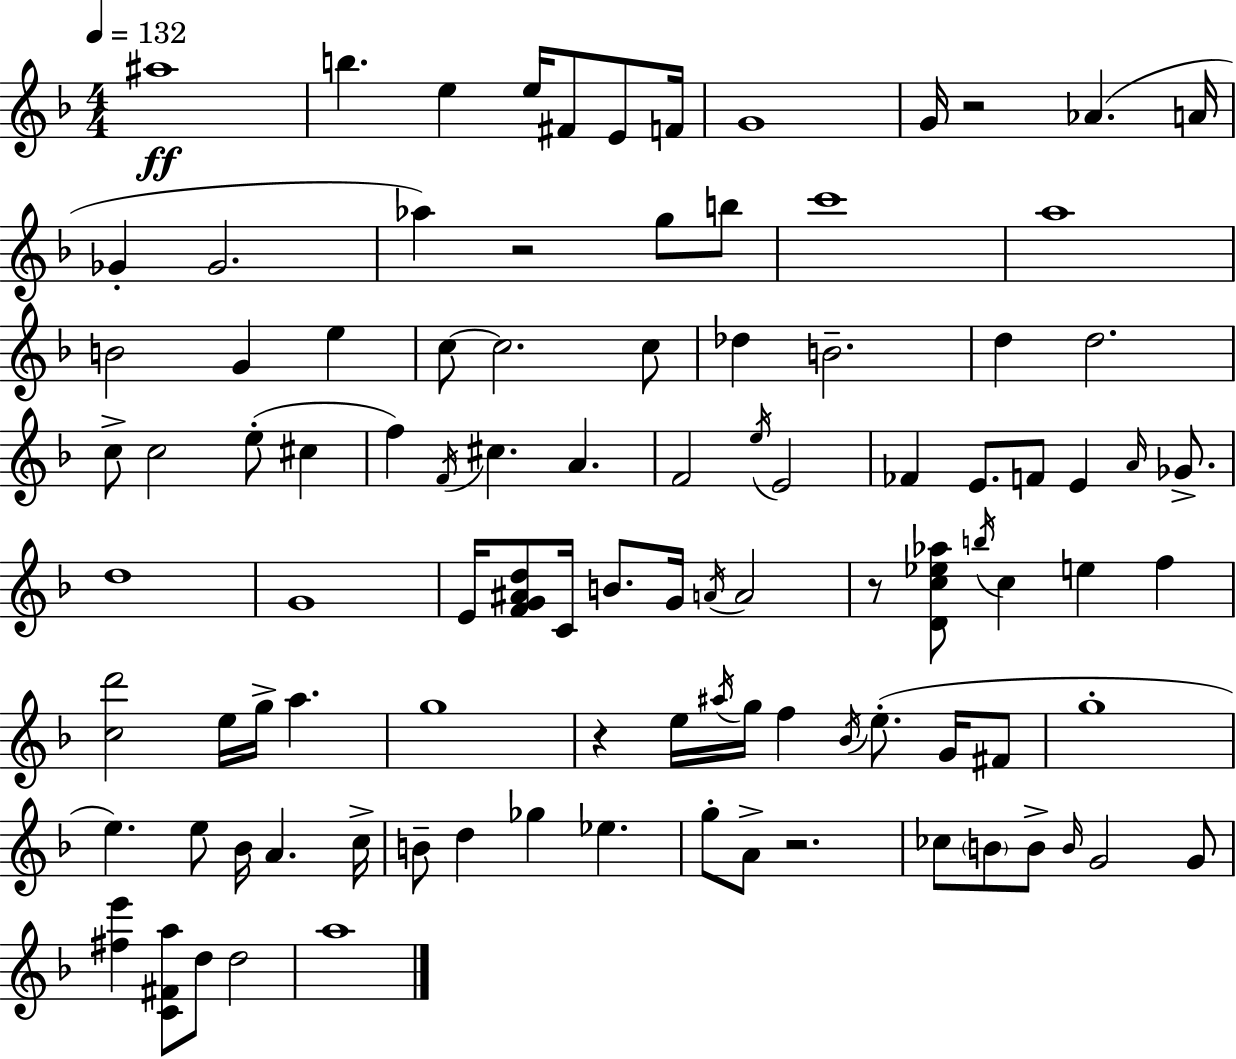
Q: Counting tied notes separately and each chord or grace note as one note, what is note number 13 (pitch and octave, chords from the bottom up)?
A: Gb4